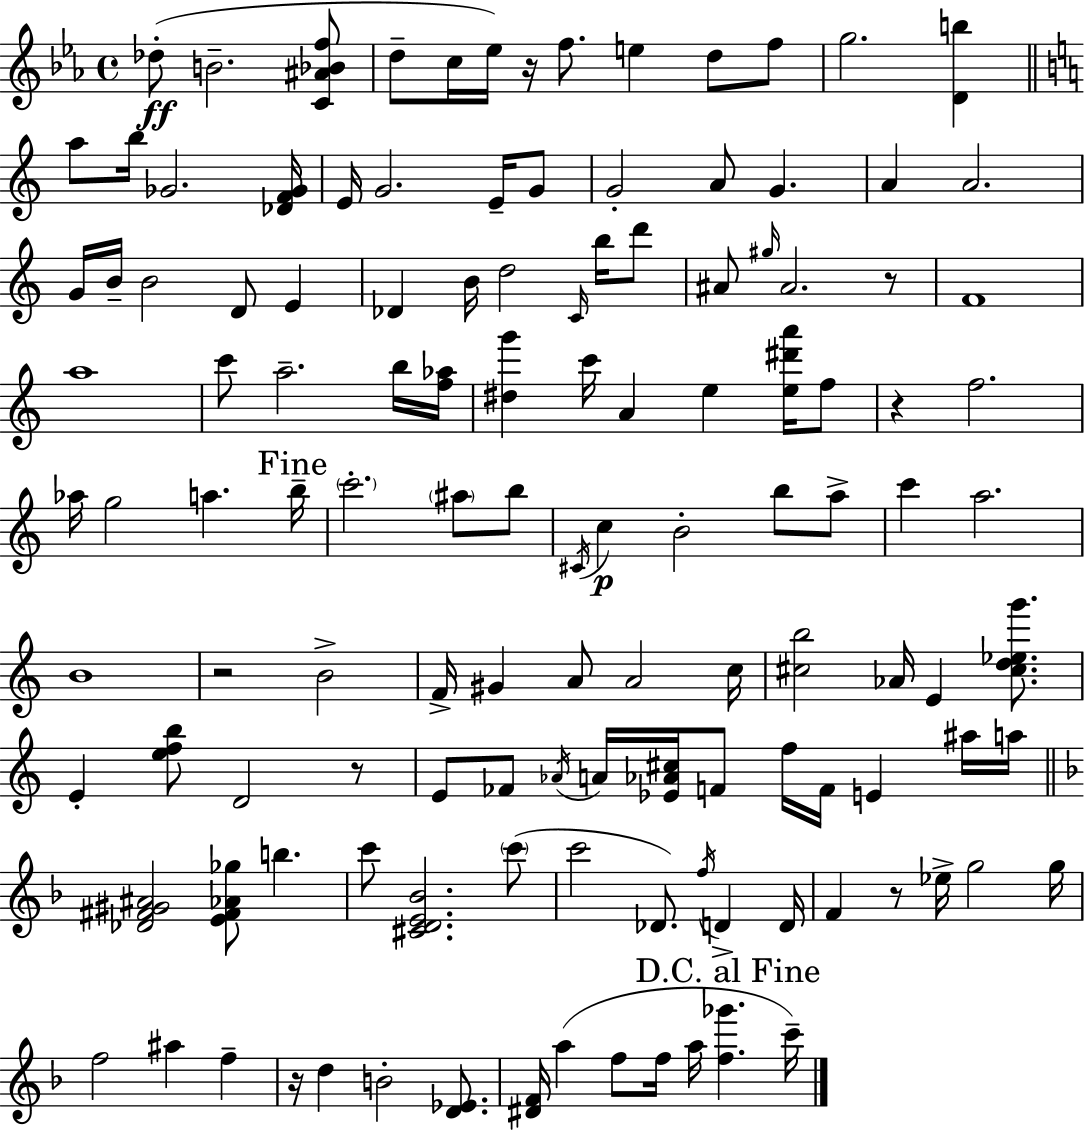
X:1
T:
M:C
L:1/8
K:Cm
(!ff!._d !tenuto!=B6 [C^A_Bf] | !tenuto!d c/2 e/2) z/2 f3/2 =e2 d f | g6 [D=b]2 ||
K:C
a b/2 _G6 [_DF_G]/2 | E/2 G6 !tenuto!E/2 G | .G4 A G3 | A2 A6 |
G/2 !tenuto!B/2 B4 D E2 | _D2 B/2 =d4 {C/2} b/2 =d' | ^A {^g/2} ^A6 z | F8 |
a8 | c' !tenuto!a6 b/2 [f_a]/2 | [^dg']2 c'/2 A2 e2 [e^d'a']/2 f | z2 f6 |
_a/2 g4 =a3 !tenuto!b/2 "^Fine"| .c'6 ^a b | {/^C/2} !p!=c2 .B4 b !accent!a | c'2 a6 |
B8 | z4 !accent!B4 | !accent!F/2 ^G2 A A4 c/2 | [^cb]4 _A/2 E2 [^cd_eg']3/2 |
.E2 [efb] D4 z | E _F {/_A/2} =A/2 [_E_A^c]/2 =F =f/2 =F/2 =E2 ^a/2 =a/2 ||
K:F
[_D^F^G^A]4 [E^F_A_g] =b3 | c' [^CDEB]6 (=c' | c'4 _D3/2) {/f/2} !accent!=D2 =D/2 | F2 z !accent!_e/2 g4 g/2 |
f4 ^a2 !tenuto!f2 | z/2 d2 .=B4 [D_E]3/2 | [^DF]/2 (a2 f f/2 a/2 [f_g']3 !tenuto!c'/2) "^D.C. al Fine"|]